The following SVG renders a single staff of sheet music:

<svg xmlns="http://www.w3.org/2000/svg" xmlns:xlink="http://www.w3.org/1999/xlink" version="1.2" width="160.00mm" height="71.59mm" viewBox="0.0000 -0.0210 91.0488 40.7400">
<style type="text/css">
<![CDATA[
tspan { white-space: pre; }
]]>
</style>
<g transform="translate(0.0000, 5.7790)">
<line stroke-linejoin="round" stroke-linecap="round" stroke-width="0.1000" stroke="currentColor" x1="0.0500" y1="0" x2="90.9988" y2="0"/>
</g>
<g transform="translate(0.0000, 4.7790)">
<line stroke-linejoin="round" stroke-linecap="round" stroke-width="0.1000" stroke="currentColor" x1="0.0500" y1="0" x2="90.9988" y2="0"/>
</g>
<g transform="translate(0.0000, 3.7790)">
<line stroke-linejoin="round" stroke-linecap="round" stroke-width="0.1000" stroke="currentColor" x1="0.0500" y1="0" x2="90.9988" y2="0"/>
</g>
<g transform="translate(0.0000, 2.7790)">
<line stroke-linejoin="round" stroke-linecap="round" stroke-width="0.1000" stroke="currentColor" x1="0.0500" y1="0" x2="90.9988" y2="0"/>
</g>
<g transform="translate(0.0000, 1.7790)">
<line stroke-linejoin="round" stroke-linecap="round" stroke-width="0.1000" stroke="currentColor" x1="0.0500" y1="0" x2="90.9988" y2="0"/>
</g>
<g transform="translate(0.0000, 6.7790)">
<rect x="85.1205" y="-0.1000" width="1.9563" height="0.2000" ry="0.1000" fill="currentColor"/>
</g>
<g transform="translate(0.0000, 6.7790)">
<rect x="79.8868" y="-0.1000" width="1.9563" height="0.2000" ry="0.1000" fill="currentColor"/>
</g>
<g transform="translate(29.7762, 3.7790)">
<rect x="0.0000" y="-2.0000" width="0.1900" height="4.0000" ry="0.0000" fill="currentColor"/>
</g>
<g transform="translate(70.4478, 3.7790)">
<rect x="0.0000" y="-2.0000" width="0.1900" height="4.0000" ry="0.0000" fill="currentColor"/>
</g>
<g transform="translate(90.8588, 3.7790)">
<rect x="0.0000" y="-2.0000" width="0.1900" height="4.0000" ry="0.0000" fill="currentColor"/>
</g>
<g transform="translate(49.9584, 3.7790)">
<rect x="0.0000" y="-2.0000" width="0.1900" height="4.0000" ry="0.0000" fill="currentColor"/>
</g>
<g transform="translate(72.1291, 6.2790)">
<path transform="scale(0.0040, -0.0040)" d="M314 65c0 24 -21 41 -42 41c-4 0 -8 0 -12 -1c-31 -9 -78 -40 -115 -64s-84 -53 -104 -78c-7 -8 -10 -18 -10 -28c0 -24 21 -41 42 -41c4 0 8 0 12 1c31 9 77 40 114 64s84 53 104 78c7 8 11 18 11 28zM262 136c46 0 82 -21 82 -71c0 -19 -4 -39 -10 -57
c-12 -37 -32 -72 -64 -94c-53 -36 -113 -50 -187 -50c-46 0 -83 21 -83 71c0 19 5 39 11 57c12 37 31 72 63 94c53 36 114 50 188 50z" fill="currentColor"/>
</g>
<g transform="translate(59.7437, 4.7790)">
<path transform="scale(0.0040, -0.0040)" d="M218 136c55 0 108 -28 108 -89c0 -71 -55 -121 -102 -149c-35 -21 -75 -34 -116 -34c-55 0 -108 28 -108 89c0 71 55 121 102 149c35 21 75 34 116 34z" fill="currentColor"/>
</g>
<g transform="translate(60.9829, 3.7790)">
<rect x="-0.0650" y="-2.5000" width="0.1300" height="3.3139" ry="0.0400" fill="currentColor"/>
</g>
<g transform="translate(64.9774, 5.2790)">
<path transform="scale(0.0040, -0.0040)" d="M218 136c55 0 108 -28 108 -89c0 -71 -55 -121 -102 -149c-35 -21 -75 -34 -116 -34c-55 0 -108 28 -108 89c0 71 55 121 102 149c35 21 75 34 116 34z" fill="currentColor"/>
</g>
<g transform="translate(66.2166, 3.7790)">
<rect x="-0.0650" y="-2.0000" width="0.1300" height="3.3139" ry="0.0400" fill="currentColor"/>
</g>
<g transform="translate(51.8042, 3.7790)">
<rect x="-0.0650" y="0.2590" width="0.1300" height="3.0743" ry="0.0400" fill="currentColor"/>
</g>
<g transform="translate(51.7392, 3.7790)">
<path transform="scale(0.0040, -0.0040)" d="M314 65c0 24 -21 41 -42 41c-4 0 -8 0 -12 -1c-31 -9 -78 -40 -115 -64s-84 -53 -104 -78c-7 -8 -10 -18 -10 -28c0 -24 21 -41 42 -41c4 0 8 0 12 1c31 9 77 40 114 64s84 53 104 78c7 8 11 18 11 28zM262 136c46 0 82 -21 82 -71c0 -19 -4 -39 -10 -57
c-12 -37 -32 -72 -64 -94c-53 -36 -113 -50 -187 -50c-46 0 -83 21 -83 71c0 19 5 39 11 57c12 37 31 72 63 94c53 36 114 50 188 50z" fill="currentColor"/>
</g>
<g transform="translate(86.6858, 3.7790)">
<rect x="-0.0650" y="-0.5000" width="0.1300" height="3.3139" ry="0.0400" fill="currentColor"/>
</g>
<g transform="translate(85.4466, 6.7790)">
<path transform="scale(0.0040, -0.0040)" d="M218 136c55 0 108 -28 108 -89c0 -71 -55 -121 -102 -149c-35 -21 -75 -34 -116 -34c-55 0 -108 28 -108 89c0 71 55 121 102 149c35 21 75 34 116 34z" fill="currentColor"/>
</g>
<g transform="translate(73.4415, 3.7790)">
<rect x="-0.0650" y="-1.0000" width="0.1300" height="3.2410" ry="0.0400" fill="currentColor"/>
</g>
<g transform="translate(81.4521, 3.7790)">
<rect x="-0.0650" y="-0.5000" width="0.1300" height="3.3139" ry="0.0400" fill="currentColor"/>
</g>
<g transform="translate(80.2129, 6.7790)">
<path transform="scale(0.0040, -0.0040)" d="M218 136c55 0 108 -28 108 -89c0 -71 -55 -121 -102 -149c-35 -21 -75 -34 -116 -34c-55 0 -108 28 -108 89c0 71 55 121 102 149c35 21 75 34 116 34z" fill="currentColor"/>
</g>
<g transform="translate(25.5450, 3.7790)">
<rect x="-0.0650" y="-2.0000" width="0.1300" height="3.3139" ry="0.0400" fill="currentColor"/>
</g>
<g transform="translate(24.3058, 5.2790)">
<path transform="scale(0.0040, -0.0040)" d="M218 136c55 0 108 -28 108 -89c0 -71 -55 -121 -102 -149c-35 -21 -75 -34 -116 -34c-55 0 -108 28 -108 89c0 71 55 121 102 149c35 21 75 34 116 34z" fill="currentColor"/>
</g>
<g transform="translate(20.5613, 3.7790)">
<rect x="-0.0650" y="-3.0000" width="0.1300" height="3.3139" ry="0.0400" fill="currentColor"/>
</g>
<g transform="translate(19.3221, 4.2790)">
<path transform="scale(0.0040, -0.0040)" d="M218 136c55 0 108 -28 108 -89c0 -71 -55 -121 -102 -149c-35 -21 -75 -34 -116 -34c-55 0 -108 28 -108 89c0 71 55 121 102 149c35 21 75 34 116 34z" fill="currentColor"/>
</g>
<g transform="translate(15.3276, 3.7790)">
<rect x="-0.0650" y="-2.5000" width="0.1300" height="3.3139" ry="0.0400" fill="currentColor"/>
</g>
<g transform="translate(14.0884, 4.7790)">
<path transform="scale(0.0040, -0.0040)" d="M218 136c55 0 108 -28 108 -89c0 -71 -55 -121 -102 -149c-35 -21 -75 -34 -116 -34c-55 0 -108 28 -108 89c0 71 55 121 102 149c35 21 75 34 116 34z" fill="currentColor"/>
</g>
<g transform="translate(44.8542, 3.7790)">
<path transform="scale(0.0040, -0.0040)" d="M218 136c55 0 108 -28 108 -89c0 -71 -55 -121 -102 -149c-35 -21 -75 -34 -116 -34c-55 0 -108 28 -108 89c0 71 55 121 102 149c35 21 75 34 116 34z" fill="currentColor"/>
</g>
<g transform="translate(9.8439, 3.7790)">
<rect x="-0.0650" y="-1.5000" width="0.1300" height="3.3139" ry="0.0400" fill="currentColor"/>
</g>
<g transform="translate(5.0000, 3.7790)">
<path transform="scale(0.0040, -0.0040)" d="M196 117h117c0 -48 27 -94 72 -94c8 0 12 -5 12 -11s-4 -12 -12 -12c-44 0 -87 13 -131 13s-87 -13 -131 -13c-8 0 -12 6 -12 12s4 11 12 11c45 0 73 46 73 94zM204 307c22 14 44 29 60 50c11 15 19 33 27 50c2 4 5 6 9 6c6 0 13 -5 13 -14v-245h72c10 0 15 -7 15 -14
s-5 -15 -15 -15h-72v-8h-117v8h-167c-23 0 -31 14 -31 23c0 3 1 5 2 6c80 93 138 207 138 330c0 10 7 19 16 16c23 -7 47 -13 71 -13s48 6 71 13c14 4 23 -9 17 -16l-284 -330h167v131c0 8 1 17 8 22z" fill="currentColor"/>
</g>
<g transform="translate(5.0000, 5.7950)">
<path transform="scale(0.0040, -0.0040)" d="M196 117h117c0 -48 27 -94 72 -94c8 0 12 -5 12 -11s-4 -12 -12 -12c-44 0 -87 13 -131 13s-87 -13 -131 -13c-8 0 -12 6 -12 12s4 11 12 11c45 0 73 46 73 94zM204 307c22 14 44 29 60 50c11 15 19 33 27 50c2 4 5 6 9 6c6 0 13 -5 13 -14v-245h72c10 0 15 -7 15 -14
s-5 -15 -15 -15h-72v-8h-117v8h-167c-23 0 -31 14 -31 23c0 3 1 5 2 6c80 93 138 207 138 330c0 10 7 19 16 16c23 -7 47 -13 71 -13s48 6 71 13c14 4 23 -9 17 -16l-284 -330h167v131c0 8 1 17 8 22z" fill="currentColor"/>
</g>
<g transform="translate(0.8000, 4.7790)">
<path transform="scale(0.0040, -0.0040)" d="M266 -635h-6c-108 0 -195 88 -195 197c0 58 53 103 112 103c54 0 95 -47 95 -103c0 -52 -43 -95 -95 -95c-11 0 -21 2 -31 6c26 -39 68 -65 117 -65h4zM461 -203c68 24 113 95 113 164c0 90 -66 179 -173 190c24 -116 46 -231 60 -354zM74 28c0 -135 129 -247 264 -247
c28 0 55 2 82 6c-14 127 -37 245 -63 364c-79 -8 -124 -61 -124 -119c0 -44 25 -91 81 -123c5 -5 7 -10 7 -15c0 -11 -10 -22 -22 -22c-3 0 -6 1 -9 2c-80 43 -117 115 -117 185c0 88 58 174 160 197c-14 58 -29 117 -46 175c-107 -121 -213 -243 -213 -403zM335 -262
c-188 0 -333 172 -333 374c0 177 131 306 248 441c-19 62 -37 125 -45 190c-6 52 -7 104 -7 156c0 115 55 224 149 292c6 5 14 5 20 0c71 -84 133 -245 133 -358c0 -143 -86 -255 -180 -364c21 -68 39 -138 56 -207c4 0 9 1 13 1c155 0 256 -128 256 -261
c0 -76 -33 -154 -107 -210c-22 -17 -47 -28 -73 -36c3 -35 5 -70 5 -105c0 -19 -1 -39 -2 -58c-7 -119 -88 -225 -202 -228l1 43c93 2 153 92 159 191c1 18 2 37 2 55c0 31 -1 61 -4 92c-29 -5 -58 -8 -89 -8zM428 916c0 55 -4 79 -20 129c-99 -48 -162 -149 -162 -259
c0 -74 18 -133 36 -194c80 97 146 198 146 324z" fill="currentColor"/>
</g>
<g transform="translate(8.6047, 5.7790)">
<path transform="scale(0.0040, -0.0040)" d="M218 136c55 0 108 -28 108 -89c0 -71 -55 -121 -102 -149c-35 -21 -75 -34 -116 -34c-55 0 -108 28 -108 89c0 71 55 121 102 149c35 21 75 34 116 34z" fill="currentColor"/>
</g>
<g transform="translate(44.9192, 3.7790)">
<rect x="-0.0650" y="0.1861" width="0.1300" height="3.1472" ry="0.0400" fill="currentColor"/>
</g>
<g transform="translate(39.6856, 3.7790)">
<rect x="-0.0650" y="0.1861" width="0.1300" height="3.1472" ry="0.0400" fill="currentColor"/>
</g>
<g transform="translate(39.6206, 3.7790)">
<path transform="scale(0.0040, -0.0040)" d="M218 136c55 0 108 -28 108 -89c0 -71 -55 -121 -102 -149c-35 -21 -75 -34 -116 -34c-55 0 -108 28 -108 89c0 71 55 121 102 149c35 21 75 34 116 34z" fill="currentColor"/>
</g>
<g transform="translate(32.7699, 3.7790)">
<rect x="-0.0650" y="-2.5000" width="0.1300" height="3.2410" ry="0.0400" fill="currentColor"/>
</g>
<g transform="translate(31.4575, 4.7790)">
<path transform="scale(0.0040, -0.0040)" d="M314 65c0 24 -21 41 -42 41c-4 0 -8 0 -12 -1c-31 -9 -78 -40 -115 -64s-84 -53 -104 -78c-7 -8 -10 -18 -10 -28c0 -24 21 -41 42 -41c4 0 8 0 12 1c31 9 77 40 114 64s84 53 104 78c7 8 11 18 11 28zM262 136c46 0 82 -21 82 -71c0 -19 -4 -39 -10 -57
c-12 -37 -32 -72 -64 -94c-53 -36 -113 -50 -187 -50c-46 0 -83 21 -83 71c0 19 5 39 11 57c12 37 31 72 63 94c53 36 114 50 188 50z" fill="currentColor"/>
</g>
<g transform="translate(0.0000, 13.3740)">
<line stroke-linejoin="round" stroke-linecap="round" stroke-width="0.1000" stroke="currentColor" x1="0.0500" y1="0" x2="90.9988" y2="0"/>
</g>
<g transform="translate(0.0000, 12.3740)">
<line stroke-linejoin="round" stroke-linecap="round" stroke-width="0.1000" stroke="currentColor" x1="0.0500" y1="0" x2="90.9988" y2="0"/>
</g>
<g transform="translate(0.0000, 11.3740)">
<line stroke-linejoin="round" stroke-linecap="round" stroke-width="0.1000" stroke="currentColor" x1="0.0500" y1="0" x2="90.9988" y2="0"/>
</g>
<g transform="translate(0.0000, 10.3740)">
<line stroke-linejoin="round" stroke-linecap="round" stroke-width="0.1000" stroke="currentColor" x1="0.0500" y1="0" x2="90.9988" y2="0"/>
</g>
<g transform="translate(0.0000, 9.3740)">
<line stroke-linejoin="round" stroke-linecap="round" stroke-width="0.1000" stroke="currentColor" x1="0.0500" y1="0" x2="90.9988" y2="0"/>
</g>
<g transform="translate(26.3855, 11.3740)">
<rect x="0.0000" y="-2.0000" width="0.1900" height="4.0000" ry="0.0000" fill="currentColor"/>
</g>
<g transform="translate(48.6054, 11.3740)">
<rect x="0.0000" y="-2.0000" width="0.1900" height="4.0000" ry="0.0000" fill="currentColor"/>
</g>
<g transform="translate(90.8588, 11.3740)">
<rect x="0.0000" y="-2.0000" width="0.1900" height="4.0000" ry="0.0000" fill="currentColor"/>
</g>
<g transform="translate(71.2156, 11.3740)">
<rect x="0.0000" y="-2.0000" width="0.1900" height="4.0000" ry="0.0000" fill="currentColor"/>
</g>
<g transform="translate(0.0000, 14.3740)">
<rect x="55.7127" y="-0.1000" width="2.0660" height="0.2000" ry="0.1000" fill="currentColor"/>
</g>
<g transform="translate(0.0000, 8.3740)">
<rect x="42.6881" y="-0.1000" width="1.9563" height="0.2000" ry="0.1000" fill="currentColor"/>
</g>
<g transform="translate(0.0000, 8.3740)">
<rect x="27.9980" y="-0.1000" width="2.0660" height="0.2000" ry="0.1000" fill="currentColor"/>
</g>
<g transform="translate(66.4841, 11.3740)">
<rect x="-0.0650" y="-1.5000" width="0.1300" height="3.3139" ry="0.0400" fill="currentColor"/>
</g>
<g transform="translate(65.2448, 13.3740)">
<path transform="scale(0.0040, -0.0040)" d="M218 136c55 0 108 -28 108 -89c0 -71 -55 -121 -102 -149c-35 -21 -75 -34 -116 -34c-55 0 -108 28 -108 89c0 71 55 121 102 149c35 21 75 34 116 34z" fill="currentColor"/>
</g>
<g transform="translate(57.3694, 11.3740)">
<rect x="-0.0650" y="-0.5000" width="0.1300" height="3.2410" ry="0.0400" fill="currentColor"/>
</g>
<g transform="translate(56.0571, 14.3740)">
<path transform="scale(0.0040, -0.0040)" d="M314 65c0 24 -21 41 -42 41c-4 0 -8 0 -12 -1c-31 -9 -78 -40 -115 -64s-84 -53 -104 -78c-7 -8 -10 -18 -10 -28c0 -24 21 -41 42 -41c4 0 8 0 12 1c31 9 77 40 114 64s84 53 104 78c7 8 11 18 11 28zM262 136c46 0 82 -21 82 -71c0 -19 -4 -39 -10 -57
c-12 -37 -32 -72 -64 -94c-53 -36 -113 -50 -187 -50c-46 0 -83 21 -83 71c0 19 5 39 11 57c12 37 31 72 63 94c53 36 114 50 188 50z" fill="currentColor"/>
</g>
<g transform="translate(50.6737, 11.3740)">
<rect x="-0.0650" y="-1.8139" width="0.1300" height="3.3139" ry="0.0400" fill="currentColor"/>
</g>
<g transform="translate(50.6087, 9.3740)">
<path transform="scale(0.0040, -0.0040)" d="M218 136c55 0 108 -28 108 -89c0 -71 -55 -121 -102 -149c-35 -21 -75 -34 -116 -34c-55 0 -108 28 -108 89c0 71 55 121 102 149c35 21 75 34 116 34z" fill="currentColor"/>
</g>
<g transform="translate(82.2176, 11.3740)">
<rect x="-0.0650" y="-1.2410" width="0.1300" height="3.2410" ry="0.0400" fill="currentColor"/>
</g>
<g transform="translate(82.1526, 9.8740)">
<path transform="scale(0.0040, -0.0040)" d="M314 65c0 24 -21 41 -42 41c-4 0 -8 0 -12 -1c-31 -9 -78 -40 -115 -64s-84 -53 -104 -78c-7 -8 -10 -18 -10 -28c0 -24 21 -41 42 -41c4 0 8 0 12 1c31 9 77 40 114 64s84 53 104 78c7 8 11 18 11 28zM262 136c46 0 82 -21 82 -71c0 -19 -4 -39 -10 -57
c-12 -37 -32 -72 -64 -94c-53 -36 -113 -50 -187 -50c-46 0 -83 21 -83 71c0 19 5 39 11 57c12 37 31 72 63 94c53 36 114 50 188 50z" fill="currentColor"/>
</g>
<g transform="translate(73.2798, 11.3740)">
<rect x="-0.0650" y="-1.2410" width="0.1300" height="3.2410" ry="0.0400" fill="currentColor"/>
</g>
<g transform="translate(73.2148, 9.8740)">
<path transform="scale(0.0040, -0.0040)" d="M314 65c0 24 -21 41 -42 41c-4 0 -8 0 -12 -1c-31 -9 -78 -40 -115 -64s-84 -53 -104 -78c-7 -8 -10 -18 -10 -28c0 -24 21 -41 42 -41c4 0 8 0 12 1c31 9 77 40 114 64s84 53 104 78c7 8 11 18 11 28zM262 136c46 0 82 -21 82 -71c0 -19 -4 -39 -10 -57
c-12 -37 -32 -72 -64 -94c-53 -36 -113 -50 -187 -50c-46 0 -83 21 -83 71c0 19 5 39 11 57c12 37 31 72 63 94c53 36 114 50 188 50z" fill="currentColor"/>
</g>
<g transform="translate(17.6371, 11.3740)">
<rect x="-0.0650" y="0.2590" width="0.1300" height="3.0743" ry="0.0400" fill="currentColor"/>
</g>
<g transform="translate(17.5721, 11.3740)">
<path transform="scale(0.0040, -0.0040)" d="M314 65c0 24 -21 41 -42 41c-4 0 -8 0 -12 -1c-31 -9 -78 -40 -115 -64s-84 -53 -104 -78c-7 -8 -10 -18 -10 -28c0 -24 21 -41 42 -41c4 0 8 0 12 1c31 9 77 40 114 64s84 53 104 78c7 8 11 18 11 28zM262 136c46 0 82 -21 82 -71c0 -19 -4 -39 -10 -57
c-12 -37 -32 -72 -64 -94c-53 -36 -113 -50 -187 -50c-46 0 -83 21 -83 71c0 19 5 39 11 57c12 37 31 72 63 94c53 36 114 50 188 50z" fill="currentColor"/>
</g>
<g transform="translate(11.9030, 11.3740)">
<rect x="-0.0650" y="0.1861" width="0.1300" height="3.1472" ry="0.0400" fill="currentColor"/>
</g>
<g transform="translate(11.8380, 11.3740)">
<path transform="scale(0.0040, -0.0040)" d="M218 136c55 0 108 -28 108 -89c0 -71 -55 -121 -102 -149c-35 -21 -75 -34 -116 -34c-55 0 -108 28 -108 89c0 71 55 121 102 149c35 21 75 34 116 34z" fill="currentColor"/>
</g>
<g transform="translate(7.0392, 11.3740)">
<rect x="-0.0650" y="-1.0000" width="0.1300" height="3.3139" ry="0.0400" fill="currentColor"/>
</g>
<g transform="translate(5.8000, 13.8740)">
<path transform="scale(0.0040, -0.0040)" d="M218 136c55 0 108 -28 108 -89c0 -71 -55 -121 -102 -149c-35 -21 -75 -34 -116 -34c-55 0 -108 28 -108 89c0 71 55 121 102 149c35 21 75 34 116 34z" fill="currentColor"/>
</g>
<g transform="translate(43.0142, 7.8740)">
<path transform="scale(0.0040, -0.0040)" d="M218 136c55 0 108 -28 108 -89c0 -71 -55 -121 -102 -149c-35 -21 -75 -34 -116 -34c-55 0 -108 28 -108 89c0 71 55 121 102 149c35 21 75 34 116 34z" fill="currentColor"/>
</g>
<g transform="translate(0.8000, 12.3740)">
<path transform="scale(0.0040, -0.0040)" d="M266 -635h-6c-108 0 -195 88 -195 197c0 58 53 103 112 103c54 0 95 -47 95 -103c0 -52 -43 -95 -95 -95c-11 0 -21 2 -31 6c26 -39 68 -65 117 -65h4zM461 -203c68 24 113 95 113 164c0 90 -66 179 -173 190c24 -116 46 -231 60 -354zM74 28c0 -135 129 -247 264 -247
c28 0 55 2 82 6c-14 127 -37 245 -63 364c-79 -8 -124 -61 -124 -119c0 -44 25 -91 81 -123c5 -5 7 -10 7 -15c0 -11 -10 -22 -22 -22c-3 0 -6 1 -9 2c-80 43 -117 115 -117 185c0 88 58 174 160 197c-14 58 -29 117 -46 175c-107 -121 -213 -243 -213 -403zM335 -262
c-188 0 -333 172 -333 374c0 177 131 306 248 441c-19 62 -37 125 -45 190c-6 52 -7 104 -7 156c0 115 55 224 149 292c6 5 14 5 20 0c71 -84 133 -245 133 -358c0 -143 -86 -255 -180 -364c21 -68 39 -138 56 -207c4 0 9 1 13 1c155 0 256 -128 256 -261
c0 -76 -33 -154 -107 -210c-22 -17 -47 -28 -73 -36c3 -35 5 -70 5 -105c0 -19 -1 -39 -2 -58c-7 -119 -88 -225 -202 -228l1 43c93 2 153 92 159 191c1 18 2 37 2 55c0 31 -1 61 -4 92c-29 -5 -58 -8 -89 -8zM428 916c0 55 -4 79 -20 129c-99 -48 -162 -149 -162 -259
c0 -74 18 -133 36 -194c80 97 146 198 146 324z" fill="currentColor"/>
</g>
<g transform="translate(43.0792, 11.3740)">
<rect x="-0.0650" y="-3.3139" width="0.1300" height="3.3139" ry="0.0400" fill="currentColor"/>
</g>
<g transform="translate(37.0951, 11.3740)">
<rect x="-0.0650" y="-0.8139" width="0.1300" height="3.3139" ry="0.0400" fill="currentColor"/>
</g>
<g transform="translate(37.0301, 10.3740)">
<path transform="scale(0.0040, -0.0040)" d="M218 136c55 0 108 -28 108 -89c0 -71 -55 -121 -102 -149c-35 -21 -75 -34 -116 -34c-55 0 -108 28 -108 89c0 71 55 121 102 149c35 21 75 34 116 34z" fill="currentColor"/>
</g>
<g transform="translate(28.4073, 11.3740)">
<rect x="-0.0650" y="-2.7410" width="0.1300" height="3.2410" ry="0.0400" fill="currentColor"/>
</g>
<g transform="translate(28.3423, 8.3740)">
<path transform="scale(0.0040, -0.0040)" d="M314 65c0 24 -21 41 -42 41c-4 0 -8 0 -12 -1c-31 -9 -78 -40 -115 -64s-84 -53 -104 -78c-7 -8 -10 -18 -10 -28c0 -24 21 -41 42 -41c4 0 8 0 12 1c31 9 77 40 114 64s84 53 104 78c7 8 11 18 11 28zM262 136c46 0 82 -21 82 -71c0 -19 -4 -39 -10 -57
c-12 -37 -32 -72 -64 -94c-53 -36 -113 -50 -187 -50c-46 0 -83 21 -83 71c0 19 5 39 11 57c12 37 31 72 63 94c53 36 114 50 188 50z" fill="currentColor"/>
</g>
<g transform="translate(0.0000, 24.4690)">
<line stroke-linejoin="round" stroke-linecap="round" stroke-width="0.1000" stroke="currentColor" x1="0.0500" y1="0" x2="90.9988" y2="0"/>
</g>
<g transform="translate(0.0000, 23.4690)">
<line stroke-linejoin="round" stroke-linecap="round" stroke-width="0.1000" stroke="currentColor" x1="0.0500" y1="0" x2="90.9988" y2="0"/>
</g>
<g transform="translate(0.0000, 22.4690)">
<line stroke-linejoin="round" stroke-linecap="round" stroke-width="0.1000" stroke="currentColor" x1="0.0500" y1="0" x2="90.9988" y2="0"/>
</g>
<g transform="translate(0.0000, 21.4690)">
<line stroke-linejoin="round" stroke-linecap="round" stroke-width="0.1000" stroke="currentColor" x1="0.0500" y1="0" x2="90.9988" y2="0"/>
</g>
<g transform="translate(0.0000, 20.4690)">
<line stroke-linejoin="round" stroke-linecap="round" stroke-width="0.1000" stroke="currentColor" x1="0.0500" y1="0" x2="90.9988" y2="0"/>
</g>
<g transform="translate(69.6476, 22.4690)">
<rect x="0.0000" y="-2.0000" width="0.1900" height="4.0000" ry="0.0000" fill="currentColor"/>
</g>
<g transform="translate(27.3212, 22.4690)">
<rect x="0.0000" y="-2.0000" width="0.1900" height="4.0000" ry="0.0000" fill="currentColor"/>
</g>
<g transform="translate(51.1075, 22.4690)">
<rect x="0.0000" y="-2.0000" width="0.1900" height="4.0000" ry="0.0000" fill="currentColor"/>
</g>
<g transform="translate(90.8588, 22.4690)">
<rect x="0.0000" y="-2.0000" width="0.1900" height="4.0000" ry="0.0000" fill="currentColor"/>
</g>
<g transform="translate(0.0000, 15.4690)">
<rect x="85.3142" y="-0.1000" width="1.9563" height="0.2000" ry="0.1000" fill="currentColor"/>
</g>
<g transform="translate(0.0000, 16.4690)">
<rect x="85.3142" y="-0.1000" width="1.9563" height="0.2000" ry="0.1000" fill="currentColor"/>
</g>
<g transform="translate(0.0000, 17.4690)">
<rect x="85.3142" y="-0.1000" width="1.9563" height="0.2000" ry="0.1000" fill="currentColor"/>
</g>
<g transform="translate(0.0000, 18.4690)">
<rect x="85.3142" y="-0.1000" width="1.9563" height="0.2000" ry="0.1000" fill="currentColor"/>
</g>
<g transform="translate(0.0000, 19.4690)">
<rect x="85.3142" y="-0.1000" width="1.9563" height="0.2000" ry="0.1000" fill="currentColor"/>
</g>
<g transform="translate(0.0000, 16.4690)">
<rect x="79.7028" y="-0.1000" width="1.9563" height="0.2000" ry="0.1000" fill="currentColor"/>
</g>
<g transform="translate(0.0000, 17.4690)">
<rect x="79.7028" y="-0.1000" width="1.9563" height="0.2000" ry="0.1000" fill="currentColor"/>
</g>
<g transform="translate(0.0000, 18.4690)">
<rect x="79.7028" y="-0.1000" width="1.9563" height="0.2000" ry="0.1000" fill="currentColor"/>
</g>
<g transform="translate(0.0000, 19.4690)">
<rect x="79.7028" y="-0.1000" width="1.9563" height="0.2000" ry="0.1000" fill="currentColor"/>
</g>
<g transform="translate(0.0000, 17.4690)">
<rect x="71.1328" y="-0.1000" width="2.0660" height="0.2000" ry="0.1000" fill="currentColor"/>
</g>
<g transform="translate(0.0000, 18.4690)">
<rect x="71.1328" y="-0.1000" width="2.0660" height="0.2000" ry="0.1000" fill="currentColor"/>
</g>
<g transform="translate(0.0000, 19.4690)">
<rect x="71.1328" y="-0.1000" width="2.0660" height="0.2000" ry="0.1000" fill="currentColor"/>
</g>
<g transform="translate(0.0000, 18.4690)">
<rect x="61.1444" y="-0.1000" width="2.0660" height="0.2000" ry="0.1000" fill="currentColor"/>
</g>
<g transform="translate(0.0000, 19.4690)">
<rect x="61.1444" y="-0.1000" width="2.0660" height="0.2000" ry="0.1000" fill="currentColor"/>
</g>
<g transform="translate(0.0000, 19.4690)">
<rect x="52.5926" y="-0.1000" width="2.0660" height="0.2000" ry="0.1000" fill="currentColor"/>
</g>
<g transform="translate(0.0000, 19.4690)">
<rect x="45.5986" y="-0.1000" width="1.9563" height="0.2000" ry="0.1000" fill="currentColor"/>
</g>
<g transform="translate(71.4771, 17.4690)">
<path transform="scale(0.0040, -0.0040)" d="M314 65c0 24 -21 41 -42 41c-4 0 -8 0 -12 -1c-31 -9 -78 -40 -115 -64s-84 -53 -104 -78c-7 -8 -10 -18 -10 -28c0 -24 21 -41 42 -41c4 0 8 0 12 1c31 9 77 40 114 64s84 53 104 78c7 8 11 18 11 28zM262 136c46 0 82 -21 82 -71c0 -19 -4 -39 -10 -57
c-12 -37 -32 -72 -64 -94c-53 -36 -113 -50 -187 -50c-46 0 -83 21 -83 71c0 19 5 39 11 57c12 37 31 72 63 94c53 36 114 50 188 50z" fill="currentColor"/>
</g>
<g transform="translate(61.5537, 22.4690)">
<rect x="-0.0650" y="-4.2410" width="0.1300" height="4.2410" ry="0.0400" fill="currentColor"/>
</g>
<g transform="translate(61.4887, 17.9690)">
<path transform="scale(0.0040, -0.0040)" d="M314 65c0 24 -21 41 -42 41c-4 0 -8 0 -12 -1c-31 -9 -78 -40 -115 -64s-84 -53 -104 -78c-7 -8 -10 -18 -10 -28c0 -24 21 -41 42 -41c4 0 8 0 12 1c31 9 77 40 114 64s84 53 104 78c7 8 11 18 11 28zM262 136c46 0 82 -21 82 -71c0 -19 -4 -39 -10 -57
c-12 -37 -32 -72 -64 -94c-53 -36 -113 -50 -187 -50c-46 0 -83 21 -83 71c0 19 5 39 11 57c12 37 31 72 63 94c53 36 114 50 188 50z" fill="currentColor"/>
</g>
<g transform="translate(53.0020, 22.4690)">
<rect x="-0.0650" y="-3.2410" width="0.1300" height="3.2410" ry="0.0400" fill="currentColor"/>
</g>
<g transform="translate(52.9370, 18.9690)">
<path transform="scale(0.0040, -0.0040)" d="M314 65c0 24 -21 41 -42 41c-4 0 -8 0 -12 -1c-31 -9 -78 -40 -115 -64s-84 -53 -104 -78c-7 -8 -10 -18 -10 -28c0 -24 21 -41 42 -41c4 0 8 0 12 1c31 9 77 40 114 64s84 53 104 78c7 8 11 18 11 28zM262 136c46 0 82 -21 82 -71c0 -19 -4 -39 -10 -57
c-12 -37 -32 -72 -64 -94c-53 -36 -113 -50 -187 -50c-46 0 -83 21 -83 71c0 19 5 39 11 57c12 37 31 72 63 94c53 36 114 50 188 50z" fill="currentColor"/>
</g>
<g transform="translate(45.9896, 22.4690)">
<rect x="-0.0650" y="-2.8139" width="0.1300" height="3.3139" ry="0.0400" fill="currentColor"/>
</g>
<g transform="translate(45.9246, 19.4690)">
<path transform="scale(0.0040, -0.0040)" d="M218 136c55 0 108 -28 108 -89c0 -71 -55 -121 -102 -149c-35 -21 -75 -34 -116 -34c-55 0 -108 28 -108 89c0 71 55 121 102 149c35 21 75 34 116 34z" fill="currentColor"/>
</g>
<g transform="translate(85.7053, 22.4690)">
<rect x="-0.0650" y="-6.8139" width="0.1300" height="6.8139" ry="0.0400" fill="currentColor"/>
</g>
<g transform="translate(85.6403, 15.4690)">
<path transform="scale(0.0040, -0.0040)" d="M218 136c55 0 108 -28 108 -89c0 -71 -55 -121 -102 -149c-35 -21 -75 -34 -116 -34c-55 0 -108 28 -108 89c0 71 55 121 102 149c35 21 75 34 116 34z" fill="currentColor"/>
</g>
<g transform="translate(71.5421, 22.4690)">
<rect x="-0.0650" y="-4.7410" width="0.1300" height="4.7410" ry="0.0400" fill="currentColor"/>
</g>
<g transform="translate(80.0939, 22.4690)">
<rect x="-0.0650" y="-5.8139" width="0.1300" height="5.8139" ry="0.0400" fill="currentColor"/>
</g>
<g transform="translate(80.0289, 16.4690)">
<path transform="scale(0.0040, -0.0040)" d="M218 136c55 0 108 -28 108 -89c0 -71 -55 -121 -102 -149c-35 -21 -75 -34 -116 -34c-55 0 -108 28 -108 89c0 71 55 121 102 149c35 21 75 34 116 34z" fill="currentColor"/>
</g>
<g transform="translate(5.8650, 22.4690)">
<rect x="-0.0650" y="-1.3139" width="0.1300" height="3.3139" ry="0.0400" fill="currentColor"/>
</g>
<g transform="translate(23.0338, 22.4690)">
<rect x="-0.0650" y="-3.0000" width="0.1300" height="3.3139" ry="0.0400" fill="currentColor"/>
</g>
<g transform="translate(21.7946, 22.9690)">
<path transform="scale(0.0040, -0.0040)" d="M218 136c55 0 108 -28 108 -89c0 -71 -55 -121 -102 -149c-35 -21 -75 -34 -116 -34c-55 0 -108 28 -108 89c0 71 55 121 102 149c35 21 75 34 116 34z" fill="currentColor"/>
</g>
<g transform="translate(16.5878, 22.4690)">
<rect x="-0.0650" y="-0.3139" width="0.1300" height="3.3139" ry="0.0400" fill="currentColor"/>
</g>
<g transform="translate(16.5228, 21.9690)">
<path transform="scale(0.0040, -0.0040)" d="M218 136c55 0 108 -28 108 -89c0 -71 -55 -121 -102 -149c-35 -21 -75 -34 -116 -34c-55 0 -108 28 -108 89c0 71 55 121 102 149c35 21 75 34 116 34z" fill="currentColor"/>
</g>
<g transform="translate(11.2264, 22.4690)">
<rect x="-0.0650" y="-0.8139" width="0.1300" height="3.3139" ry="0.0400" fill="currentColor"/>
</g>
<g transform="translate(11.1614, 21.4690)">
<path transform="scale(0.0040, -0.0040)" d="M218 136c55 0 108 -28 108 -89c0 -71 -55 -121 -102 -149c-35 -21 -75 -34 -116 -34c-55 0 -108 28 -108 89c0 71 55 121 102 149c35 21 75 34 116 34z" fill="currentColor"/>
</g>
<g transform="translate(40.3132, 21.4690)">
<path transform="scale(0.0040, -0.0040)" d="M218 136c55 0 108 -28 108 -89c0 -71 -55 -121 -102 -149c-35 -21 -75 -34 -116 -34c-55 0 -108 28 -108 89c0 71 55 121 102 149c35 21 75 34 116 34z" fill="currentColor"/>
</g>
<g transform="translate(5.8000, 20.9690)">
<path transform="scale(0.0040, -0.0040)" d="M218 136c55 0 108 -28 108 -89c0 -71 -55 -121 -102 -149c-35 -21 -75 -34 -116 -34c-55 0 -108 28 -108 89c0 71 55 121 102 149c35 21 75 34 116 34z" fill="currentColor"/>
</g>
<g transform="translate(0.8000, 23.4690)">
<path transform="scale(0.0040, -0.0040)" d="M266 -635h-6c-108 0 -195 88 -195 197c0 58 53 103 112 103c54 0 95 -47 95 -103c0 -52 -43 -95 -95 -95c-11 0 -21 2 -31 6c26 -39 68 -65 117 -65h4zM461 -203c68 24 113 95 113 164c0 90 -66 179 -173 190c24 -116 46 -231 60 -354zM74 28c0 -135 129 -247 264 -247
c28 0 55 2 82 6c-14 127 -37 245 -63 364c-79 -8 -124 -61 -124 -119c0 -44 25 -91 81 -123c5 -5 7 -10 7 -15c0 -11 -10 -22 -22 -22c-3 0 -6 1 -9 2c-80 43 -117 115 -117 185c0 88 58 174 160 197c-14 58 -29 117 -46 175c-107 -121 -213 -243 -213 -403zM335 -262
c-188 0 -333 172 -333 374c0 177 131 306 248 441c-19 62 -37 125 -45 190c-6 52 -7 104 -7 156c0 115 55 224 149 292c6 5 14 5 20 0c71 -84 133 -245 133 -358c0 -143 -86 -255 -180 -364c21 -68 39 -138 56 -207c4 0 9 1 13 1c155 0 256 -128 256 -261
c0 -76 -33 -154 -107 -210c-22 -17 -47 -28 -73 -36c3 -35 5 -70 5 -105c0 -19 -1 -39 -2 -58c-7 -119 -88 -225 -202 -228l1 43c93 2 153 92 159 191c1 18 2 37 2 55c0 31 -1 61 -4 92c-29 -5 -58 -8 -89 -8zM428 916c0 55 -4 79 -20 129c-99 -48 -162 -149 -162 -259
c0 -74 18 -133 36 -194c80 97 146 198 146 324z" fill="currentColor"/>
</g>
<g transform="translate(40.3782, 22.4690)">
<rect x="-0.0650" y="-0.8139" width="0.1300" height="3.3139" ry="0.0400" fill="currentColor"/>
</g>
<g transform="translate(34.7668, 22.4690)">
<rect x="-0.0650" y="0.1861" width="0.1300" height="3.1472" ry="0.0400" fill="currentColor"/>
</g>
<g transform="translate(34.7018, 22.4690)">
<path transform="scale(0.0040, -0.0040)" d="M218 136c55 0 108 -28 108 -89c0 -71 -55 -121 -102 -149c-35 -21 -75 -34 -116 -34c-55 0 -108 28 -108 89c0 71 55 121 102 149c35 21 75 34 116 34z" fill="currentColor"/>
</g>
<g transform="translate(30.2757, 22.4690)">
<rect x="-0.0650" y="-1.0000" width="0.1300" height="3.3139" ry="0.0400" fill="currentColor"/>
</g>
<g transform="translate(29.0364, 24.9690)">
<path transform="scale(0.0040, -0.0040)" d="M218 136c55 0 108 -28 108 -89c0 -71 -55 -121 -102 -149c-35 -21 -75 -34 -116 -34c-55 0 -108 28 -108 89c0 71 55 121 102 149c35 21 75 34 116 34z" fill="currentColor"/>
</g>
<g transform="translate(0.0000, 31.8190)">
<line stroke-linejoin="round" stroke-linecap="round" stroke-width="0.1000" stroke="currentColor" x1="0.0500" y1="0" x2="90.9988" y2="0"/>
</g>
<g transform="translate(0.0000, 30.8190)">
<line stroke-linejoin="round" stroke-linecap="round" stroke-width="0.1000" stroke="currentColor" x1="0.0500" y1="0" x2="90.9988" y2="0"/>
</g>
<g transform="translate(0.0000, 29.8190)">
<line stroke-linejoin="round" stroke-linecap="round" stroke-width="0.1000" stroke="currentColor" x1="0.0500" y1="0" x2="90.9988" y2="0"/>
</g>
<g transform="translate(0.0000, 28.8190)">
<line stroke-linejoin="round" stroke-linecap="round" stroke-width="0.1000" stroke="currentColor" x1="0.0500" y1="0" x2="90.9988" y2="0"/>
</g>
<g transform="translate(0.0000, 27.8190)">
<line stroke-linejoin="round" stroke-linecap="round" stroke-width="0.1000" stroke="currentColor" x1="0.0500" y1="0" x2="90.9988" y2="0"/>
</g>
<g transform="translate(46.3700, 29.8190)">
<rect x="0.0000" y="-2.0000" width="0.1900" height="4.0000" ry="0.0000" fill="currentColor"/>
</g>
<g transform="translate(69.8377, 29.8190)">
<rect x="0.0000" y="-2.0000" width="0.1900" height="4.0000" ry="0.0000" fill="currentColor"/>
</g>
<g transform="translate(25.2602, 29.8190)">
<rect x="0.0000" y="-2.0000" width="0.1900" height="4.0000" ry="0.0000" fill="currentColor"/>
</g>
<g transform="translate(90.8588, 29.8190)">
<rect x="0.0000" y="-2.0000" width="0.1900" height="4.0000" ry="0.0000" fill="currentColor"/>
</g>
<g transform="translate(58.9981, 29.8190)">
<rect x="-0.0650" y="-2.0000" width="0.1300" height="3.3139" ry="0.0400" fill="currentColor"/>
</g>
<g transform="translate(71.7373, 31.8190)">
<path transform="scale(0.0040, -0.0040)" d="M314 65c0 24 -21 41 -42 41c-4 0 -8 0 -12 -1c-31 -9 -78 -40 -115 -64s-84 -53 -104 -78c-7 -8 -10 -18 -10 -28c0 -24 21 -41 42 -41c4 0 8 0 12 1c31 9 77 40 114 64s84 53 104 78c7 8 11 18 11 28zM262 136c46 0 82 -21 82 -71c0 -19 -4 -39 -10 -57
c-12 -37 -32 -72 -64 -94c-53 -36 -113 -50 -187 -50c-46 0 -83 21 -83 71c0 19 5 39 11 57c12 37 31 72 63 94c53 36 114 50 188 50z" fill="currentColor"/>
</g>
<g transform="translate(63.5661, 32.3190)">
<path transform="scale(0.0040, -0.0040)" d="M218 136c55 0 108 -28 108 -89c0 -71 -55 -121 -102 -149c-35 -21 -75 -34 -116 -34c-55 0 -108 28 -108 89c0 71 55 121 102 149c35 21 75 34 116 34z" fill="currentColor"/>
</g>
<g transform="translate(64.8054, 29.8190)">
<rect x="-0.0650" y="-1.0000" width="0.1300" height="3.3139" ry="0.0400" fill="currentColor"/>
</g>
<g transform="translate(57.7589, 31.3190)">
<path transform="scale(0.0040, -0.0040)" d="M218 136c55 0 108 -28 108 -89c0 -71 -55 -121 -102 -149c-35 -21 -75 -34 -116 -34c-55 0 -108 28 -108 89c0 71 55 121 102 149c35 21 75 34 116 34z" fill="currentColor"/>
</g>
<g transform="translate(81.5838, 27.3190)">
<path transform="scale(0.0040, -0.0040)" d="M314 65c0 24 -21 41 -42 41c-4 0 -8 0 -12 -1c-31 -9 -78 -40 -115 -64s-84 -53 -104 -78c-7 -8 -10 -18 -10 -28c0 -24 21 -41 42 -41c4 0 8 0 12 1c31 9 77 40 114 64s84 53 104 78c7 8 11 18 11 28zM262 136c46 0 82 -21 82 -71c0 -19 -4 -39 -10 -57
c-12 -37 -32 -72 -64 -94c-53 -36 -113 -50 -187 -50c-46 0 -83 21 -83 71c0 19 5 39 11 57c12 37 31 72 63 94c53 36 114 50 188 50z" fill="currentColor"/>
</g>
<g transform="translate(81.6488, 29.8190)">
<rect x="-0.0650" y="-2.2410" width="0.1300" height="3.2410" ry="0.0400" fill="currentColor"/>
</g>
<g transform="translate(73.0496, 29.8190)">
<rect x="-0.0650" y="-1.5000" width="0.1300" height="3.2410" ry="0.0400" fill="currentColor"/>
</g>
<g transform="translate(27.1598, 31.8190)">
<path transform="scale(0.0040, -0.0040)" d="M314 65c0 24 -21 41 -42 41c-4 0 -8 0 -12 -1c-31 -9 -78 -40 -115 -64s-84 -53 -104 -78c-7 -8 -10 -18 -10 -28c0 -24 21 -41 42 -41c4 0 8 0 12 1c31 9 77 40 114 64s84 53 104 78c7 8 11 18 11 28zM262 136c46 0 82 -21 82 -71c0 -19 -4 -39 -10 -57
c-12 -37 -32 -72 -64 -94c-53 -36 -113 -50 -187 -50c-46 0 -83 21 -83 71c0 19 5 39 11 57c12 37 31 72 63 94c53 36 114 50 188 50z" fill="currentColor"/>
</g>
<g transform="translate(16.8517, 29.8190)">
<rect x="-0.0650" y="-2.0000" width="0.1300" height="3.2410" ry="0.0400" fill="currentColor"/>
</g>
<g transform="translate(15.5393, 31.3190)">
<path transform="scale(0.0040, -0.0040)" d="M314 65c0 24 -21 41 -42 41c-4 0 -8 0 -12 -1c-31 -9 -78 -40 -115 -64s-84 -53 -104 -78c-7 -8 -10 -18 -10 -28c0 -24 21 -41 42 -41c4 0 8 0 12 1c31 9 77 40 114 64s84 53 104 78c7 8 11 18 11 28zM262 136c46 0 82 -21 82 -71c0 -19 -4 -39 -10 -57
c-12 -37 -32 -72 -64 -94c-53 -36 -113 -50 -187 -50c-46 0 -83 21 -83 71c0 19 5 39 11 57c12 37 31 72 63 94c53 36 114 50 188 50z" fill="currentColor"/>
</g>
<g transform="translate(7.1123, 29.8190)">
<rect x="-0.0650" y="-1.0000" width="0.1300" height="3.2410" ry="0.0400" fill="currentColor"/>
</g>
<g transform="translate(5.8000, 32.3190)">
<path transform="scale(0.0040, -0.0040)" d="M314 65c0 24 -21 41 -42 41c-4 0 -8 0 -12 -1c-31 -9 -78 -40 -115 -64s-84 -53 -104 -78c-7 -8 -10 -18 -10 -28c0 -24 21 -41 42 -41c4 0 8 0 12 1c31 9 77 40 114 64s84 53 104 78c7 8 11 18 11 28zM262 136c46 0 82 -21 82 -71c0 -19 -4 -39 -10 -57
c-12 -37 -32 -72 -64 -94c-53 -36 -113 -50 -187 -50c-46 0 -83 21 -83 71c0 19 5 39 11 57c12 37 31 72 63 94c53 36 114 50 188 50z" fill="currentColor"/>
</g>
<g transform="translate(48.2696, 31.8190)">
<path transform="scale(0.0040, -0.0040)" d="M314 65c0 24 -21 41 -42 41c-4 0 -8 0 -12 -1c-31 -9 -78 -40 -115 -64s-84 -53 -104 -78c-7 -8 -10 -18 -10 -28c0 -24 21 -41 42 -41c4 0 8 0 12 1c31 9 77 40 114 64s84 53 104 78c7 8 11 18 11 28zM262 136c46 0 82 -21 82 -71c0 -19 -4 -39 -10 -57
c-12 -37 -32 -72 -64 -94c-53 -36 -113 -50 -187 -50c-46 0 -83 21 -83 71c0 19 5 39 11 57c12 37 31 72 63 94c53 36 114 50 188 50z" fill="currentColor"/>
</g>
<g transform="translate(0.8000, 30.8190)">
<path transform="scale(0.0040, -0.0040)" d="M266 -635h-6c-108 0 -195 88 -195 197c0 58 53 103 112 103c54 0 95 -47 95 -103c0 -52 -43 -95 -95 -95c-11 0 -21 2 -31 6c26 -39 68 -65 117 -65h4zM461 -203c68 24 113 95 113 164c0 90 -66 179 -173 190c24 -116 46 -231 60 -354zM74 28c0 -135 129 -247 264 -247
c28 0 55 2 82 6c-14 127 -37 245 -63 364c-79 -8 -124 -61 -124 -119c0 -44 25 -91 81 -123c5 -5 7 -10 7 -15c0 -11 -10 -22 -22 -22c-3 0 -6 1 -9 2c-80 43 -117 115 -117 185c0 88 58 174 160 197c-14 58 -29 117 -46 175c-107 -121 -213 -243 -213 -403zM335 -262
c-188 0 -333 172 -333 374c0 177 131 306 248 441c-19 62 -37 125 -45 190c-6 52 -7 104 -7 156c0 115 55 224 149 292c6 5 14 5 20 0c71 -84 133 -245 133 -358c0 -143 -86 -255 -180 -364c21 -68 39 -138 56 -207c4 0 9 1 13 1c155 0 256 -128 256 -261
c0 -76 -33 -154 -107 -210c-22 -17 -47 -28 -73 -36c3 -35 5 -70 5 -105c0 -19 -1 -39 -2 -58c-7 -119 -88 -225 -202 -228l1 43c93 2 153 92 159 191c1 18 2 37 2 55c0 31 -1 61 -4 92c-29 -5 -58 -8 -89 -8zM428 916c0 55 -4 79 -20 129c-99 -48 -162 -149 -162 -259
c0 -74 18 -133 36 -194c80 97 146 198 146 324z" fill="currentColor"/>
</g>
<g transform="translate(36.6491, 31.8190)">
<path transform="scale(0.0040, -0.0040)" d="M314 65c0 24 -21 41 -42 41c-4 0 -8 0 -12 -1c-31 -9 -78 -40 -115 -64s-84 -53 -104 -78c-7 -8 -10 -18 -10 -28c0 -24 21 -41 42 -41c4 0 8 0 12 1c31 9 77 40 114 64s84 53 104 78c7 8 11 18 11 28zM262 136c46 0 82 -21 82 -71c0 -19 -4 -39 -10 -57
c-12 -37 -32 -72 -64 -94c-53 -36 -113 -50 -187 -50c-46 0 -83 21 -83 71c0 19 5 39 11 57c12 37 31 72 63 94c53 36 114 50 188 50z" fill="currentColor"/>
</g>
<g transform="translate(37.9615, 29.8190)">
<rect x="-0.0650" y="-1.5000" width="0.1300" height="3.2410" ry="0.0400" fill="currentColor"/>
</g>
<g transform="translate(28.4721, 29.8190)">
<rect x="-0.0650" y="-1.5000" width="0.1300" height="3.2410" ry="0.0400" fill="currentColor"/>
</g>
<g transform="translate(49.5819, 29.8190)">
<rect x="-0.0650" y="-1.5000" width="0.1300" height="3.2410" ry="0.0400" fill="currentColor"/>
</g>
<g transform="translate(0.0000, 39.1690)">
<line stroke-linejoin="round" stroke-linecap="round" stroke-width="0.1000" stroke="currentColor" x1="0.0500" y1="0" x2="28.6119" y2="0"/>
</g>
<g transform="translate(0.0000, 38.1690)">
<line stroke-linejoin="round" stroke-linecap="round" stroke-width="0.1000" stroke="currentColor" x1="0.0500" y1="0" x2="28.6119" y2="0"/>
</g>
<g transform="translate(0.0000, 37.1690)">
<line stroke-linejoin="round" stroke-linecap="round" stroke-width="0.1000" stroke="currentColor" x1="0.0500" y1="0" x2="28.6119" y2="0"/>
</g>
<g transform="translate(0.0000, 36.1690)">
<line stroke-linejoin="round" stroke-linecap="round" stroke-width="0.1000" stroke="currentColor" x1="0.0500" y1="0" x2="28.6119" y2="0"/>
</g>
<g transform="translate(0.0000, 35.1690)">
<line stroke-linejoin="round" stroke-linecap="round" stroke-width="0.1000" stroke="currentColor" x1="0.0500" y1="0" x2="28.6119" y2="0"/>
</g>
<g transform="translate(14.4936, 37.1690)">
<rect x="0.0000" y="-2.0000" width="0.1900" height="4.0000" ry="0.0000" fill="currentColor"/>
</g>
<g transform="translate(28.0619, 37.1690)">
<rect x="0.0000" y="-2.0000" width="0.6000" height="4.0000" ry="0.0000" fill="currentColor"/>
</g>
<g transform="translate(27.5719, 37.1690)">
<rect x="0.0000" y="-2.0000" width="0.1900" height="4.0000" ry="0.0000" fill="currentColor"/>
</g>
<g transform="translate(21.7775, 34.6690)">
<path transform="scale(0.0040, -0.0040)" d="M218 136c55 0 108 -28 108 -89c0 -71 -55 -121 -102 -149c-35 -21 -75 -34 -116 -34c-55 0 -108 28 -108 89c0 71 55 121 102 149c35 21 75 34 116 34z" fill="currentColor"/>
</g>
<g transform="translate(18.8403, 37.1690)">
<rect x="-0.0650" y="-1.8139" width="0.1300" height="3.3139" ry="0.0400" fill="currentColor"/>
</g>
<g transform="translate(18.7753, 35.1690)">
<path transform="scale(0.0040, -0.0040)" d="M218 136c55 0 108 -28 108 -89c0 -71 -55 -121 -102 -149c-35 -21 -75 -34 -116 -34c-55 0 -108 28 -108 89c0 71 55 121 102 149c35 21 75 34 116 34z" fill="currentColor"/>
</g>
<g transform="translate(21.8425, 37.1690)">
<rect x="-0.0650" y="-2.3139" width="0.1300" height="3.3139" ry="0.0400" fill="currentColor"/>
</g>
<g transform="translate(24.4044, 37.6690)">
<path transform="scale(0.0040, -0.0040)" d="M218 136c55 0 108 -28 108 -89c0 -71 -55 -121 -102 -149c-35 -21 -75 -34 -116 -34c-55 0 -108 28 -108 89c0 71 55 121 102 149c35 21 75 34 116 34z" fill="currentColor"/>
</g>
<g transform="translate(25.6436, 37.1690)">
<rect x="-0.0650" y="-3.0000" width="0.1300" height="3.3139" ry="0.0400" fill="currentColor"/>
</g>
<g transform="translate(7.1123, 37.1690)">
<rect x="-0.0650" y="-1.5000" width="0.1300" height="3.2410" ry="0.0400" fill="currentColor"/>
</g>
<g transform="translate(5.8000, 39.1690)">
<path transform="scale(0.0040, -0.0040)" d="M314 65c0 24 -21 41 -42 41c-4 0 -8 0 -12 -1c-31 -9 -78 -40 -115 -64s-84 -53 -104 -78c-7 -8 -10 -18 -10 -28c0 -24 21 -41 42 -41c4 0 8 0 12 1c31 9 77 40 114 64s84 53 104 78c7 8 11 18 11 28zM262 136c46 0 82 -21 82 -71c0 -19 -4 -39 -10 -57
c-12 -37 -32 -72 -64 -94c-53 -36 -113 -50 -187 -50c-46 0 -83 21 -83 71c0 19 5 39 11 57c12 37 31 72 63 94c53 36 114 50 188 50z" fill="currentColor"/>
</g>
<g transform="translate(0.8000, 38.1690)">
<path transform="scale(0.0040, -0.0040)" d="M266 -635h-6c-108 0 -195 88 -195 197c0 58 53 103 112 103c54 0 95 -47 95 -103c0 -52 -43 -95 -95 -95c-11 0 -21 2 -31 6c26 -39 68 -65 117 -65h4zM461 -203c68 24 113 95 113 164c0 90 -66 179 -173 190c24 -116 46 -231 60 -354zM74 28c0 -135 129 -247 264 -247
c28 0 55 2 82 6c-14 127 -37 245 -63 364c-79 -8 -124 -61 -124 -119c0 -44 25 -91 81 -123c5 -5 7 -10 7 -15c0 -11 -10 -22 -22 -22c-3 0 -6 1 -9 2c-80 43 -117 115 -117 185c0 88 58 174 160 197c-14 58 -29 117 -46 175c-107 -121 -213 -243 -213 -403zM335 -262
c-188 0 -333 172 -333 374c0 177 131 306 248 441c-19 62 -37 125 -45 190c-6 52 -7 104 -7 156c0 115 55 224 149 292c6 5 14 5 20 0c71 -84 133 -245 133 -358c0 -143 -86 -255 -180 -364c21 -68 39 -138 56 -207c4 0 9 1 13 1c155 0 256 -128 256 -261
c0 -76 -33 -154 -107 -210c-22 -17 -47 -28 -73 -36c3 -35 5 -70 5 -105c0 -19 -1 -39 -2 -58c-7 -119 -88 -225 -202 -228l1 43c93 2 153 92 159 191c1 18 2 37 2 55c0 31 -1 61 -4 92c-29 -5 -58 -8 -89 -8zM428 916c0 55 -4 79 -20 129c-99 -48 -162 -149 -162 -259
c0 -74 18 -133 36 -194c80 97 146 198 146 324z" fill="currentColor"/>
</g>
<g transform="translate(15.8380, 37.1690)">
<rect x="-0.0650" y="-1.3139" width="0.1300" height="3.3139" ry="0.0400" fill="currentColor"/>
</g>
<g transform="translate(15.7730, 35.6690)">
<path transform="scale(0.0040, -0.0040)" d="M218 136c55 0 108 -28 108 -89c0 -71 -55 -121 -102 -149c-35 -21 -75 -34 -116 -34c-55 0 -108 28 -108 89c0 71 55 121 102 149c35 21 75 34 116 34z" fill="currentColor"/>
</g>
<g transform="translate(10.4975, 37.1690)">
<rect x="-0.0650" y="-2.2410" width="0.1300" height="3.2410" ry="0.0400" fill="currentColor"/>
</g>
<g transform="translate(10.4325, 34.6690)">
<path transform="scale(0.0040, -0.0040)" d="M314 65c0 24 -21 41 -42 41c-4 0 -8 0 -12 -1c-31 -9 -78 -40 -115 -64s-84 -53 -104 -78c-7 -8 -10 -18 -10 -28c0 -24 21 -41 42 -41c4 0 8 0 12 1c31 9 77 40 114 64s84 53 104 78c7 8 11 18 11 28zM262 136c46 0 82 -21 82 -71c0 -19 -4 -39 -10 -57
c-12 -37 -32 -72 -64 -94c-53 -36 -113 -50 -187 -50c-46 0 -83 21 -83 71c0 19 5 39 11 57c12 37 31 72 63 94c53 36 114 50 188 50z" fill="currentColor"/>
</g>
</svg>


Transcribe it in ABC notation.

X:1
T:
M:4/4
L:1/8
K:C
E2 G2 A2 F2 | G4 B2 B2 | B4 G2 F2 | D4 C2 C2 |
D2 B2 B4 | a4 d2 b2 | f2 C4 E2 | e4 e4 |
e2 d2 c2 A2 | D2 B2 d2 a2 | b4 d'4 | e'4 g'2 b'2 |
D4 F4 | E4 E4 | E4 F2 D2 | E4 g4 |
E4 g4 | e2 f2 g2 A2 |]